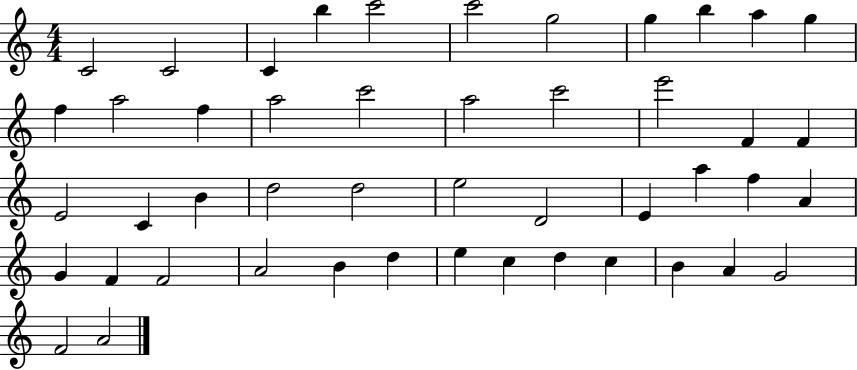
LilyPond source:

{
  \clef treble
  \numericTimeSignature
  \time 4/4
  \key c \major
  c'2 c'2 | c'4 b''4 c'''2 | c'''2 g''2 | g''4 b''4 a''4 g''4 | \break f''4 a''2 f''4 | a''2 c'''2 | a''2 c'''2 | e'''2 f'4 f'4 | \break e'2 c'4 b'4 | d''2 d''2 | e''2 d'2 | e'4 a''4 f''4 a'4 | \break g'4 f'4 f'2 | a'2 b'4 d''4 | e''4 c''4 d''4 c''4 | b'4 a'4 g'2 | \break f'2 a'2 | \bar "|."
}